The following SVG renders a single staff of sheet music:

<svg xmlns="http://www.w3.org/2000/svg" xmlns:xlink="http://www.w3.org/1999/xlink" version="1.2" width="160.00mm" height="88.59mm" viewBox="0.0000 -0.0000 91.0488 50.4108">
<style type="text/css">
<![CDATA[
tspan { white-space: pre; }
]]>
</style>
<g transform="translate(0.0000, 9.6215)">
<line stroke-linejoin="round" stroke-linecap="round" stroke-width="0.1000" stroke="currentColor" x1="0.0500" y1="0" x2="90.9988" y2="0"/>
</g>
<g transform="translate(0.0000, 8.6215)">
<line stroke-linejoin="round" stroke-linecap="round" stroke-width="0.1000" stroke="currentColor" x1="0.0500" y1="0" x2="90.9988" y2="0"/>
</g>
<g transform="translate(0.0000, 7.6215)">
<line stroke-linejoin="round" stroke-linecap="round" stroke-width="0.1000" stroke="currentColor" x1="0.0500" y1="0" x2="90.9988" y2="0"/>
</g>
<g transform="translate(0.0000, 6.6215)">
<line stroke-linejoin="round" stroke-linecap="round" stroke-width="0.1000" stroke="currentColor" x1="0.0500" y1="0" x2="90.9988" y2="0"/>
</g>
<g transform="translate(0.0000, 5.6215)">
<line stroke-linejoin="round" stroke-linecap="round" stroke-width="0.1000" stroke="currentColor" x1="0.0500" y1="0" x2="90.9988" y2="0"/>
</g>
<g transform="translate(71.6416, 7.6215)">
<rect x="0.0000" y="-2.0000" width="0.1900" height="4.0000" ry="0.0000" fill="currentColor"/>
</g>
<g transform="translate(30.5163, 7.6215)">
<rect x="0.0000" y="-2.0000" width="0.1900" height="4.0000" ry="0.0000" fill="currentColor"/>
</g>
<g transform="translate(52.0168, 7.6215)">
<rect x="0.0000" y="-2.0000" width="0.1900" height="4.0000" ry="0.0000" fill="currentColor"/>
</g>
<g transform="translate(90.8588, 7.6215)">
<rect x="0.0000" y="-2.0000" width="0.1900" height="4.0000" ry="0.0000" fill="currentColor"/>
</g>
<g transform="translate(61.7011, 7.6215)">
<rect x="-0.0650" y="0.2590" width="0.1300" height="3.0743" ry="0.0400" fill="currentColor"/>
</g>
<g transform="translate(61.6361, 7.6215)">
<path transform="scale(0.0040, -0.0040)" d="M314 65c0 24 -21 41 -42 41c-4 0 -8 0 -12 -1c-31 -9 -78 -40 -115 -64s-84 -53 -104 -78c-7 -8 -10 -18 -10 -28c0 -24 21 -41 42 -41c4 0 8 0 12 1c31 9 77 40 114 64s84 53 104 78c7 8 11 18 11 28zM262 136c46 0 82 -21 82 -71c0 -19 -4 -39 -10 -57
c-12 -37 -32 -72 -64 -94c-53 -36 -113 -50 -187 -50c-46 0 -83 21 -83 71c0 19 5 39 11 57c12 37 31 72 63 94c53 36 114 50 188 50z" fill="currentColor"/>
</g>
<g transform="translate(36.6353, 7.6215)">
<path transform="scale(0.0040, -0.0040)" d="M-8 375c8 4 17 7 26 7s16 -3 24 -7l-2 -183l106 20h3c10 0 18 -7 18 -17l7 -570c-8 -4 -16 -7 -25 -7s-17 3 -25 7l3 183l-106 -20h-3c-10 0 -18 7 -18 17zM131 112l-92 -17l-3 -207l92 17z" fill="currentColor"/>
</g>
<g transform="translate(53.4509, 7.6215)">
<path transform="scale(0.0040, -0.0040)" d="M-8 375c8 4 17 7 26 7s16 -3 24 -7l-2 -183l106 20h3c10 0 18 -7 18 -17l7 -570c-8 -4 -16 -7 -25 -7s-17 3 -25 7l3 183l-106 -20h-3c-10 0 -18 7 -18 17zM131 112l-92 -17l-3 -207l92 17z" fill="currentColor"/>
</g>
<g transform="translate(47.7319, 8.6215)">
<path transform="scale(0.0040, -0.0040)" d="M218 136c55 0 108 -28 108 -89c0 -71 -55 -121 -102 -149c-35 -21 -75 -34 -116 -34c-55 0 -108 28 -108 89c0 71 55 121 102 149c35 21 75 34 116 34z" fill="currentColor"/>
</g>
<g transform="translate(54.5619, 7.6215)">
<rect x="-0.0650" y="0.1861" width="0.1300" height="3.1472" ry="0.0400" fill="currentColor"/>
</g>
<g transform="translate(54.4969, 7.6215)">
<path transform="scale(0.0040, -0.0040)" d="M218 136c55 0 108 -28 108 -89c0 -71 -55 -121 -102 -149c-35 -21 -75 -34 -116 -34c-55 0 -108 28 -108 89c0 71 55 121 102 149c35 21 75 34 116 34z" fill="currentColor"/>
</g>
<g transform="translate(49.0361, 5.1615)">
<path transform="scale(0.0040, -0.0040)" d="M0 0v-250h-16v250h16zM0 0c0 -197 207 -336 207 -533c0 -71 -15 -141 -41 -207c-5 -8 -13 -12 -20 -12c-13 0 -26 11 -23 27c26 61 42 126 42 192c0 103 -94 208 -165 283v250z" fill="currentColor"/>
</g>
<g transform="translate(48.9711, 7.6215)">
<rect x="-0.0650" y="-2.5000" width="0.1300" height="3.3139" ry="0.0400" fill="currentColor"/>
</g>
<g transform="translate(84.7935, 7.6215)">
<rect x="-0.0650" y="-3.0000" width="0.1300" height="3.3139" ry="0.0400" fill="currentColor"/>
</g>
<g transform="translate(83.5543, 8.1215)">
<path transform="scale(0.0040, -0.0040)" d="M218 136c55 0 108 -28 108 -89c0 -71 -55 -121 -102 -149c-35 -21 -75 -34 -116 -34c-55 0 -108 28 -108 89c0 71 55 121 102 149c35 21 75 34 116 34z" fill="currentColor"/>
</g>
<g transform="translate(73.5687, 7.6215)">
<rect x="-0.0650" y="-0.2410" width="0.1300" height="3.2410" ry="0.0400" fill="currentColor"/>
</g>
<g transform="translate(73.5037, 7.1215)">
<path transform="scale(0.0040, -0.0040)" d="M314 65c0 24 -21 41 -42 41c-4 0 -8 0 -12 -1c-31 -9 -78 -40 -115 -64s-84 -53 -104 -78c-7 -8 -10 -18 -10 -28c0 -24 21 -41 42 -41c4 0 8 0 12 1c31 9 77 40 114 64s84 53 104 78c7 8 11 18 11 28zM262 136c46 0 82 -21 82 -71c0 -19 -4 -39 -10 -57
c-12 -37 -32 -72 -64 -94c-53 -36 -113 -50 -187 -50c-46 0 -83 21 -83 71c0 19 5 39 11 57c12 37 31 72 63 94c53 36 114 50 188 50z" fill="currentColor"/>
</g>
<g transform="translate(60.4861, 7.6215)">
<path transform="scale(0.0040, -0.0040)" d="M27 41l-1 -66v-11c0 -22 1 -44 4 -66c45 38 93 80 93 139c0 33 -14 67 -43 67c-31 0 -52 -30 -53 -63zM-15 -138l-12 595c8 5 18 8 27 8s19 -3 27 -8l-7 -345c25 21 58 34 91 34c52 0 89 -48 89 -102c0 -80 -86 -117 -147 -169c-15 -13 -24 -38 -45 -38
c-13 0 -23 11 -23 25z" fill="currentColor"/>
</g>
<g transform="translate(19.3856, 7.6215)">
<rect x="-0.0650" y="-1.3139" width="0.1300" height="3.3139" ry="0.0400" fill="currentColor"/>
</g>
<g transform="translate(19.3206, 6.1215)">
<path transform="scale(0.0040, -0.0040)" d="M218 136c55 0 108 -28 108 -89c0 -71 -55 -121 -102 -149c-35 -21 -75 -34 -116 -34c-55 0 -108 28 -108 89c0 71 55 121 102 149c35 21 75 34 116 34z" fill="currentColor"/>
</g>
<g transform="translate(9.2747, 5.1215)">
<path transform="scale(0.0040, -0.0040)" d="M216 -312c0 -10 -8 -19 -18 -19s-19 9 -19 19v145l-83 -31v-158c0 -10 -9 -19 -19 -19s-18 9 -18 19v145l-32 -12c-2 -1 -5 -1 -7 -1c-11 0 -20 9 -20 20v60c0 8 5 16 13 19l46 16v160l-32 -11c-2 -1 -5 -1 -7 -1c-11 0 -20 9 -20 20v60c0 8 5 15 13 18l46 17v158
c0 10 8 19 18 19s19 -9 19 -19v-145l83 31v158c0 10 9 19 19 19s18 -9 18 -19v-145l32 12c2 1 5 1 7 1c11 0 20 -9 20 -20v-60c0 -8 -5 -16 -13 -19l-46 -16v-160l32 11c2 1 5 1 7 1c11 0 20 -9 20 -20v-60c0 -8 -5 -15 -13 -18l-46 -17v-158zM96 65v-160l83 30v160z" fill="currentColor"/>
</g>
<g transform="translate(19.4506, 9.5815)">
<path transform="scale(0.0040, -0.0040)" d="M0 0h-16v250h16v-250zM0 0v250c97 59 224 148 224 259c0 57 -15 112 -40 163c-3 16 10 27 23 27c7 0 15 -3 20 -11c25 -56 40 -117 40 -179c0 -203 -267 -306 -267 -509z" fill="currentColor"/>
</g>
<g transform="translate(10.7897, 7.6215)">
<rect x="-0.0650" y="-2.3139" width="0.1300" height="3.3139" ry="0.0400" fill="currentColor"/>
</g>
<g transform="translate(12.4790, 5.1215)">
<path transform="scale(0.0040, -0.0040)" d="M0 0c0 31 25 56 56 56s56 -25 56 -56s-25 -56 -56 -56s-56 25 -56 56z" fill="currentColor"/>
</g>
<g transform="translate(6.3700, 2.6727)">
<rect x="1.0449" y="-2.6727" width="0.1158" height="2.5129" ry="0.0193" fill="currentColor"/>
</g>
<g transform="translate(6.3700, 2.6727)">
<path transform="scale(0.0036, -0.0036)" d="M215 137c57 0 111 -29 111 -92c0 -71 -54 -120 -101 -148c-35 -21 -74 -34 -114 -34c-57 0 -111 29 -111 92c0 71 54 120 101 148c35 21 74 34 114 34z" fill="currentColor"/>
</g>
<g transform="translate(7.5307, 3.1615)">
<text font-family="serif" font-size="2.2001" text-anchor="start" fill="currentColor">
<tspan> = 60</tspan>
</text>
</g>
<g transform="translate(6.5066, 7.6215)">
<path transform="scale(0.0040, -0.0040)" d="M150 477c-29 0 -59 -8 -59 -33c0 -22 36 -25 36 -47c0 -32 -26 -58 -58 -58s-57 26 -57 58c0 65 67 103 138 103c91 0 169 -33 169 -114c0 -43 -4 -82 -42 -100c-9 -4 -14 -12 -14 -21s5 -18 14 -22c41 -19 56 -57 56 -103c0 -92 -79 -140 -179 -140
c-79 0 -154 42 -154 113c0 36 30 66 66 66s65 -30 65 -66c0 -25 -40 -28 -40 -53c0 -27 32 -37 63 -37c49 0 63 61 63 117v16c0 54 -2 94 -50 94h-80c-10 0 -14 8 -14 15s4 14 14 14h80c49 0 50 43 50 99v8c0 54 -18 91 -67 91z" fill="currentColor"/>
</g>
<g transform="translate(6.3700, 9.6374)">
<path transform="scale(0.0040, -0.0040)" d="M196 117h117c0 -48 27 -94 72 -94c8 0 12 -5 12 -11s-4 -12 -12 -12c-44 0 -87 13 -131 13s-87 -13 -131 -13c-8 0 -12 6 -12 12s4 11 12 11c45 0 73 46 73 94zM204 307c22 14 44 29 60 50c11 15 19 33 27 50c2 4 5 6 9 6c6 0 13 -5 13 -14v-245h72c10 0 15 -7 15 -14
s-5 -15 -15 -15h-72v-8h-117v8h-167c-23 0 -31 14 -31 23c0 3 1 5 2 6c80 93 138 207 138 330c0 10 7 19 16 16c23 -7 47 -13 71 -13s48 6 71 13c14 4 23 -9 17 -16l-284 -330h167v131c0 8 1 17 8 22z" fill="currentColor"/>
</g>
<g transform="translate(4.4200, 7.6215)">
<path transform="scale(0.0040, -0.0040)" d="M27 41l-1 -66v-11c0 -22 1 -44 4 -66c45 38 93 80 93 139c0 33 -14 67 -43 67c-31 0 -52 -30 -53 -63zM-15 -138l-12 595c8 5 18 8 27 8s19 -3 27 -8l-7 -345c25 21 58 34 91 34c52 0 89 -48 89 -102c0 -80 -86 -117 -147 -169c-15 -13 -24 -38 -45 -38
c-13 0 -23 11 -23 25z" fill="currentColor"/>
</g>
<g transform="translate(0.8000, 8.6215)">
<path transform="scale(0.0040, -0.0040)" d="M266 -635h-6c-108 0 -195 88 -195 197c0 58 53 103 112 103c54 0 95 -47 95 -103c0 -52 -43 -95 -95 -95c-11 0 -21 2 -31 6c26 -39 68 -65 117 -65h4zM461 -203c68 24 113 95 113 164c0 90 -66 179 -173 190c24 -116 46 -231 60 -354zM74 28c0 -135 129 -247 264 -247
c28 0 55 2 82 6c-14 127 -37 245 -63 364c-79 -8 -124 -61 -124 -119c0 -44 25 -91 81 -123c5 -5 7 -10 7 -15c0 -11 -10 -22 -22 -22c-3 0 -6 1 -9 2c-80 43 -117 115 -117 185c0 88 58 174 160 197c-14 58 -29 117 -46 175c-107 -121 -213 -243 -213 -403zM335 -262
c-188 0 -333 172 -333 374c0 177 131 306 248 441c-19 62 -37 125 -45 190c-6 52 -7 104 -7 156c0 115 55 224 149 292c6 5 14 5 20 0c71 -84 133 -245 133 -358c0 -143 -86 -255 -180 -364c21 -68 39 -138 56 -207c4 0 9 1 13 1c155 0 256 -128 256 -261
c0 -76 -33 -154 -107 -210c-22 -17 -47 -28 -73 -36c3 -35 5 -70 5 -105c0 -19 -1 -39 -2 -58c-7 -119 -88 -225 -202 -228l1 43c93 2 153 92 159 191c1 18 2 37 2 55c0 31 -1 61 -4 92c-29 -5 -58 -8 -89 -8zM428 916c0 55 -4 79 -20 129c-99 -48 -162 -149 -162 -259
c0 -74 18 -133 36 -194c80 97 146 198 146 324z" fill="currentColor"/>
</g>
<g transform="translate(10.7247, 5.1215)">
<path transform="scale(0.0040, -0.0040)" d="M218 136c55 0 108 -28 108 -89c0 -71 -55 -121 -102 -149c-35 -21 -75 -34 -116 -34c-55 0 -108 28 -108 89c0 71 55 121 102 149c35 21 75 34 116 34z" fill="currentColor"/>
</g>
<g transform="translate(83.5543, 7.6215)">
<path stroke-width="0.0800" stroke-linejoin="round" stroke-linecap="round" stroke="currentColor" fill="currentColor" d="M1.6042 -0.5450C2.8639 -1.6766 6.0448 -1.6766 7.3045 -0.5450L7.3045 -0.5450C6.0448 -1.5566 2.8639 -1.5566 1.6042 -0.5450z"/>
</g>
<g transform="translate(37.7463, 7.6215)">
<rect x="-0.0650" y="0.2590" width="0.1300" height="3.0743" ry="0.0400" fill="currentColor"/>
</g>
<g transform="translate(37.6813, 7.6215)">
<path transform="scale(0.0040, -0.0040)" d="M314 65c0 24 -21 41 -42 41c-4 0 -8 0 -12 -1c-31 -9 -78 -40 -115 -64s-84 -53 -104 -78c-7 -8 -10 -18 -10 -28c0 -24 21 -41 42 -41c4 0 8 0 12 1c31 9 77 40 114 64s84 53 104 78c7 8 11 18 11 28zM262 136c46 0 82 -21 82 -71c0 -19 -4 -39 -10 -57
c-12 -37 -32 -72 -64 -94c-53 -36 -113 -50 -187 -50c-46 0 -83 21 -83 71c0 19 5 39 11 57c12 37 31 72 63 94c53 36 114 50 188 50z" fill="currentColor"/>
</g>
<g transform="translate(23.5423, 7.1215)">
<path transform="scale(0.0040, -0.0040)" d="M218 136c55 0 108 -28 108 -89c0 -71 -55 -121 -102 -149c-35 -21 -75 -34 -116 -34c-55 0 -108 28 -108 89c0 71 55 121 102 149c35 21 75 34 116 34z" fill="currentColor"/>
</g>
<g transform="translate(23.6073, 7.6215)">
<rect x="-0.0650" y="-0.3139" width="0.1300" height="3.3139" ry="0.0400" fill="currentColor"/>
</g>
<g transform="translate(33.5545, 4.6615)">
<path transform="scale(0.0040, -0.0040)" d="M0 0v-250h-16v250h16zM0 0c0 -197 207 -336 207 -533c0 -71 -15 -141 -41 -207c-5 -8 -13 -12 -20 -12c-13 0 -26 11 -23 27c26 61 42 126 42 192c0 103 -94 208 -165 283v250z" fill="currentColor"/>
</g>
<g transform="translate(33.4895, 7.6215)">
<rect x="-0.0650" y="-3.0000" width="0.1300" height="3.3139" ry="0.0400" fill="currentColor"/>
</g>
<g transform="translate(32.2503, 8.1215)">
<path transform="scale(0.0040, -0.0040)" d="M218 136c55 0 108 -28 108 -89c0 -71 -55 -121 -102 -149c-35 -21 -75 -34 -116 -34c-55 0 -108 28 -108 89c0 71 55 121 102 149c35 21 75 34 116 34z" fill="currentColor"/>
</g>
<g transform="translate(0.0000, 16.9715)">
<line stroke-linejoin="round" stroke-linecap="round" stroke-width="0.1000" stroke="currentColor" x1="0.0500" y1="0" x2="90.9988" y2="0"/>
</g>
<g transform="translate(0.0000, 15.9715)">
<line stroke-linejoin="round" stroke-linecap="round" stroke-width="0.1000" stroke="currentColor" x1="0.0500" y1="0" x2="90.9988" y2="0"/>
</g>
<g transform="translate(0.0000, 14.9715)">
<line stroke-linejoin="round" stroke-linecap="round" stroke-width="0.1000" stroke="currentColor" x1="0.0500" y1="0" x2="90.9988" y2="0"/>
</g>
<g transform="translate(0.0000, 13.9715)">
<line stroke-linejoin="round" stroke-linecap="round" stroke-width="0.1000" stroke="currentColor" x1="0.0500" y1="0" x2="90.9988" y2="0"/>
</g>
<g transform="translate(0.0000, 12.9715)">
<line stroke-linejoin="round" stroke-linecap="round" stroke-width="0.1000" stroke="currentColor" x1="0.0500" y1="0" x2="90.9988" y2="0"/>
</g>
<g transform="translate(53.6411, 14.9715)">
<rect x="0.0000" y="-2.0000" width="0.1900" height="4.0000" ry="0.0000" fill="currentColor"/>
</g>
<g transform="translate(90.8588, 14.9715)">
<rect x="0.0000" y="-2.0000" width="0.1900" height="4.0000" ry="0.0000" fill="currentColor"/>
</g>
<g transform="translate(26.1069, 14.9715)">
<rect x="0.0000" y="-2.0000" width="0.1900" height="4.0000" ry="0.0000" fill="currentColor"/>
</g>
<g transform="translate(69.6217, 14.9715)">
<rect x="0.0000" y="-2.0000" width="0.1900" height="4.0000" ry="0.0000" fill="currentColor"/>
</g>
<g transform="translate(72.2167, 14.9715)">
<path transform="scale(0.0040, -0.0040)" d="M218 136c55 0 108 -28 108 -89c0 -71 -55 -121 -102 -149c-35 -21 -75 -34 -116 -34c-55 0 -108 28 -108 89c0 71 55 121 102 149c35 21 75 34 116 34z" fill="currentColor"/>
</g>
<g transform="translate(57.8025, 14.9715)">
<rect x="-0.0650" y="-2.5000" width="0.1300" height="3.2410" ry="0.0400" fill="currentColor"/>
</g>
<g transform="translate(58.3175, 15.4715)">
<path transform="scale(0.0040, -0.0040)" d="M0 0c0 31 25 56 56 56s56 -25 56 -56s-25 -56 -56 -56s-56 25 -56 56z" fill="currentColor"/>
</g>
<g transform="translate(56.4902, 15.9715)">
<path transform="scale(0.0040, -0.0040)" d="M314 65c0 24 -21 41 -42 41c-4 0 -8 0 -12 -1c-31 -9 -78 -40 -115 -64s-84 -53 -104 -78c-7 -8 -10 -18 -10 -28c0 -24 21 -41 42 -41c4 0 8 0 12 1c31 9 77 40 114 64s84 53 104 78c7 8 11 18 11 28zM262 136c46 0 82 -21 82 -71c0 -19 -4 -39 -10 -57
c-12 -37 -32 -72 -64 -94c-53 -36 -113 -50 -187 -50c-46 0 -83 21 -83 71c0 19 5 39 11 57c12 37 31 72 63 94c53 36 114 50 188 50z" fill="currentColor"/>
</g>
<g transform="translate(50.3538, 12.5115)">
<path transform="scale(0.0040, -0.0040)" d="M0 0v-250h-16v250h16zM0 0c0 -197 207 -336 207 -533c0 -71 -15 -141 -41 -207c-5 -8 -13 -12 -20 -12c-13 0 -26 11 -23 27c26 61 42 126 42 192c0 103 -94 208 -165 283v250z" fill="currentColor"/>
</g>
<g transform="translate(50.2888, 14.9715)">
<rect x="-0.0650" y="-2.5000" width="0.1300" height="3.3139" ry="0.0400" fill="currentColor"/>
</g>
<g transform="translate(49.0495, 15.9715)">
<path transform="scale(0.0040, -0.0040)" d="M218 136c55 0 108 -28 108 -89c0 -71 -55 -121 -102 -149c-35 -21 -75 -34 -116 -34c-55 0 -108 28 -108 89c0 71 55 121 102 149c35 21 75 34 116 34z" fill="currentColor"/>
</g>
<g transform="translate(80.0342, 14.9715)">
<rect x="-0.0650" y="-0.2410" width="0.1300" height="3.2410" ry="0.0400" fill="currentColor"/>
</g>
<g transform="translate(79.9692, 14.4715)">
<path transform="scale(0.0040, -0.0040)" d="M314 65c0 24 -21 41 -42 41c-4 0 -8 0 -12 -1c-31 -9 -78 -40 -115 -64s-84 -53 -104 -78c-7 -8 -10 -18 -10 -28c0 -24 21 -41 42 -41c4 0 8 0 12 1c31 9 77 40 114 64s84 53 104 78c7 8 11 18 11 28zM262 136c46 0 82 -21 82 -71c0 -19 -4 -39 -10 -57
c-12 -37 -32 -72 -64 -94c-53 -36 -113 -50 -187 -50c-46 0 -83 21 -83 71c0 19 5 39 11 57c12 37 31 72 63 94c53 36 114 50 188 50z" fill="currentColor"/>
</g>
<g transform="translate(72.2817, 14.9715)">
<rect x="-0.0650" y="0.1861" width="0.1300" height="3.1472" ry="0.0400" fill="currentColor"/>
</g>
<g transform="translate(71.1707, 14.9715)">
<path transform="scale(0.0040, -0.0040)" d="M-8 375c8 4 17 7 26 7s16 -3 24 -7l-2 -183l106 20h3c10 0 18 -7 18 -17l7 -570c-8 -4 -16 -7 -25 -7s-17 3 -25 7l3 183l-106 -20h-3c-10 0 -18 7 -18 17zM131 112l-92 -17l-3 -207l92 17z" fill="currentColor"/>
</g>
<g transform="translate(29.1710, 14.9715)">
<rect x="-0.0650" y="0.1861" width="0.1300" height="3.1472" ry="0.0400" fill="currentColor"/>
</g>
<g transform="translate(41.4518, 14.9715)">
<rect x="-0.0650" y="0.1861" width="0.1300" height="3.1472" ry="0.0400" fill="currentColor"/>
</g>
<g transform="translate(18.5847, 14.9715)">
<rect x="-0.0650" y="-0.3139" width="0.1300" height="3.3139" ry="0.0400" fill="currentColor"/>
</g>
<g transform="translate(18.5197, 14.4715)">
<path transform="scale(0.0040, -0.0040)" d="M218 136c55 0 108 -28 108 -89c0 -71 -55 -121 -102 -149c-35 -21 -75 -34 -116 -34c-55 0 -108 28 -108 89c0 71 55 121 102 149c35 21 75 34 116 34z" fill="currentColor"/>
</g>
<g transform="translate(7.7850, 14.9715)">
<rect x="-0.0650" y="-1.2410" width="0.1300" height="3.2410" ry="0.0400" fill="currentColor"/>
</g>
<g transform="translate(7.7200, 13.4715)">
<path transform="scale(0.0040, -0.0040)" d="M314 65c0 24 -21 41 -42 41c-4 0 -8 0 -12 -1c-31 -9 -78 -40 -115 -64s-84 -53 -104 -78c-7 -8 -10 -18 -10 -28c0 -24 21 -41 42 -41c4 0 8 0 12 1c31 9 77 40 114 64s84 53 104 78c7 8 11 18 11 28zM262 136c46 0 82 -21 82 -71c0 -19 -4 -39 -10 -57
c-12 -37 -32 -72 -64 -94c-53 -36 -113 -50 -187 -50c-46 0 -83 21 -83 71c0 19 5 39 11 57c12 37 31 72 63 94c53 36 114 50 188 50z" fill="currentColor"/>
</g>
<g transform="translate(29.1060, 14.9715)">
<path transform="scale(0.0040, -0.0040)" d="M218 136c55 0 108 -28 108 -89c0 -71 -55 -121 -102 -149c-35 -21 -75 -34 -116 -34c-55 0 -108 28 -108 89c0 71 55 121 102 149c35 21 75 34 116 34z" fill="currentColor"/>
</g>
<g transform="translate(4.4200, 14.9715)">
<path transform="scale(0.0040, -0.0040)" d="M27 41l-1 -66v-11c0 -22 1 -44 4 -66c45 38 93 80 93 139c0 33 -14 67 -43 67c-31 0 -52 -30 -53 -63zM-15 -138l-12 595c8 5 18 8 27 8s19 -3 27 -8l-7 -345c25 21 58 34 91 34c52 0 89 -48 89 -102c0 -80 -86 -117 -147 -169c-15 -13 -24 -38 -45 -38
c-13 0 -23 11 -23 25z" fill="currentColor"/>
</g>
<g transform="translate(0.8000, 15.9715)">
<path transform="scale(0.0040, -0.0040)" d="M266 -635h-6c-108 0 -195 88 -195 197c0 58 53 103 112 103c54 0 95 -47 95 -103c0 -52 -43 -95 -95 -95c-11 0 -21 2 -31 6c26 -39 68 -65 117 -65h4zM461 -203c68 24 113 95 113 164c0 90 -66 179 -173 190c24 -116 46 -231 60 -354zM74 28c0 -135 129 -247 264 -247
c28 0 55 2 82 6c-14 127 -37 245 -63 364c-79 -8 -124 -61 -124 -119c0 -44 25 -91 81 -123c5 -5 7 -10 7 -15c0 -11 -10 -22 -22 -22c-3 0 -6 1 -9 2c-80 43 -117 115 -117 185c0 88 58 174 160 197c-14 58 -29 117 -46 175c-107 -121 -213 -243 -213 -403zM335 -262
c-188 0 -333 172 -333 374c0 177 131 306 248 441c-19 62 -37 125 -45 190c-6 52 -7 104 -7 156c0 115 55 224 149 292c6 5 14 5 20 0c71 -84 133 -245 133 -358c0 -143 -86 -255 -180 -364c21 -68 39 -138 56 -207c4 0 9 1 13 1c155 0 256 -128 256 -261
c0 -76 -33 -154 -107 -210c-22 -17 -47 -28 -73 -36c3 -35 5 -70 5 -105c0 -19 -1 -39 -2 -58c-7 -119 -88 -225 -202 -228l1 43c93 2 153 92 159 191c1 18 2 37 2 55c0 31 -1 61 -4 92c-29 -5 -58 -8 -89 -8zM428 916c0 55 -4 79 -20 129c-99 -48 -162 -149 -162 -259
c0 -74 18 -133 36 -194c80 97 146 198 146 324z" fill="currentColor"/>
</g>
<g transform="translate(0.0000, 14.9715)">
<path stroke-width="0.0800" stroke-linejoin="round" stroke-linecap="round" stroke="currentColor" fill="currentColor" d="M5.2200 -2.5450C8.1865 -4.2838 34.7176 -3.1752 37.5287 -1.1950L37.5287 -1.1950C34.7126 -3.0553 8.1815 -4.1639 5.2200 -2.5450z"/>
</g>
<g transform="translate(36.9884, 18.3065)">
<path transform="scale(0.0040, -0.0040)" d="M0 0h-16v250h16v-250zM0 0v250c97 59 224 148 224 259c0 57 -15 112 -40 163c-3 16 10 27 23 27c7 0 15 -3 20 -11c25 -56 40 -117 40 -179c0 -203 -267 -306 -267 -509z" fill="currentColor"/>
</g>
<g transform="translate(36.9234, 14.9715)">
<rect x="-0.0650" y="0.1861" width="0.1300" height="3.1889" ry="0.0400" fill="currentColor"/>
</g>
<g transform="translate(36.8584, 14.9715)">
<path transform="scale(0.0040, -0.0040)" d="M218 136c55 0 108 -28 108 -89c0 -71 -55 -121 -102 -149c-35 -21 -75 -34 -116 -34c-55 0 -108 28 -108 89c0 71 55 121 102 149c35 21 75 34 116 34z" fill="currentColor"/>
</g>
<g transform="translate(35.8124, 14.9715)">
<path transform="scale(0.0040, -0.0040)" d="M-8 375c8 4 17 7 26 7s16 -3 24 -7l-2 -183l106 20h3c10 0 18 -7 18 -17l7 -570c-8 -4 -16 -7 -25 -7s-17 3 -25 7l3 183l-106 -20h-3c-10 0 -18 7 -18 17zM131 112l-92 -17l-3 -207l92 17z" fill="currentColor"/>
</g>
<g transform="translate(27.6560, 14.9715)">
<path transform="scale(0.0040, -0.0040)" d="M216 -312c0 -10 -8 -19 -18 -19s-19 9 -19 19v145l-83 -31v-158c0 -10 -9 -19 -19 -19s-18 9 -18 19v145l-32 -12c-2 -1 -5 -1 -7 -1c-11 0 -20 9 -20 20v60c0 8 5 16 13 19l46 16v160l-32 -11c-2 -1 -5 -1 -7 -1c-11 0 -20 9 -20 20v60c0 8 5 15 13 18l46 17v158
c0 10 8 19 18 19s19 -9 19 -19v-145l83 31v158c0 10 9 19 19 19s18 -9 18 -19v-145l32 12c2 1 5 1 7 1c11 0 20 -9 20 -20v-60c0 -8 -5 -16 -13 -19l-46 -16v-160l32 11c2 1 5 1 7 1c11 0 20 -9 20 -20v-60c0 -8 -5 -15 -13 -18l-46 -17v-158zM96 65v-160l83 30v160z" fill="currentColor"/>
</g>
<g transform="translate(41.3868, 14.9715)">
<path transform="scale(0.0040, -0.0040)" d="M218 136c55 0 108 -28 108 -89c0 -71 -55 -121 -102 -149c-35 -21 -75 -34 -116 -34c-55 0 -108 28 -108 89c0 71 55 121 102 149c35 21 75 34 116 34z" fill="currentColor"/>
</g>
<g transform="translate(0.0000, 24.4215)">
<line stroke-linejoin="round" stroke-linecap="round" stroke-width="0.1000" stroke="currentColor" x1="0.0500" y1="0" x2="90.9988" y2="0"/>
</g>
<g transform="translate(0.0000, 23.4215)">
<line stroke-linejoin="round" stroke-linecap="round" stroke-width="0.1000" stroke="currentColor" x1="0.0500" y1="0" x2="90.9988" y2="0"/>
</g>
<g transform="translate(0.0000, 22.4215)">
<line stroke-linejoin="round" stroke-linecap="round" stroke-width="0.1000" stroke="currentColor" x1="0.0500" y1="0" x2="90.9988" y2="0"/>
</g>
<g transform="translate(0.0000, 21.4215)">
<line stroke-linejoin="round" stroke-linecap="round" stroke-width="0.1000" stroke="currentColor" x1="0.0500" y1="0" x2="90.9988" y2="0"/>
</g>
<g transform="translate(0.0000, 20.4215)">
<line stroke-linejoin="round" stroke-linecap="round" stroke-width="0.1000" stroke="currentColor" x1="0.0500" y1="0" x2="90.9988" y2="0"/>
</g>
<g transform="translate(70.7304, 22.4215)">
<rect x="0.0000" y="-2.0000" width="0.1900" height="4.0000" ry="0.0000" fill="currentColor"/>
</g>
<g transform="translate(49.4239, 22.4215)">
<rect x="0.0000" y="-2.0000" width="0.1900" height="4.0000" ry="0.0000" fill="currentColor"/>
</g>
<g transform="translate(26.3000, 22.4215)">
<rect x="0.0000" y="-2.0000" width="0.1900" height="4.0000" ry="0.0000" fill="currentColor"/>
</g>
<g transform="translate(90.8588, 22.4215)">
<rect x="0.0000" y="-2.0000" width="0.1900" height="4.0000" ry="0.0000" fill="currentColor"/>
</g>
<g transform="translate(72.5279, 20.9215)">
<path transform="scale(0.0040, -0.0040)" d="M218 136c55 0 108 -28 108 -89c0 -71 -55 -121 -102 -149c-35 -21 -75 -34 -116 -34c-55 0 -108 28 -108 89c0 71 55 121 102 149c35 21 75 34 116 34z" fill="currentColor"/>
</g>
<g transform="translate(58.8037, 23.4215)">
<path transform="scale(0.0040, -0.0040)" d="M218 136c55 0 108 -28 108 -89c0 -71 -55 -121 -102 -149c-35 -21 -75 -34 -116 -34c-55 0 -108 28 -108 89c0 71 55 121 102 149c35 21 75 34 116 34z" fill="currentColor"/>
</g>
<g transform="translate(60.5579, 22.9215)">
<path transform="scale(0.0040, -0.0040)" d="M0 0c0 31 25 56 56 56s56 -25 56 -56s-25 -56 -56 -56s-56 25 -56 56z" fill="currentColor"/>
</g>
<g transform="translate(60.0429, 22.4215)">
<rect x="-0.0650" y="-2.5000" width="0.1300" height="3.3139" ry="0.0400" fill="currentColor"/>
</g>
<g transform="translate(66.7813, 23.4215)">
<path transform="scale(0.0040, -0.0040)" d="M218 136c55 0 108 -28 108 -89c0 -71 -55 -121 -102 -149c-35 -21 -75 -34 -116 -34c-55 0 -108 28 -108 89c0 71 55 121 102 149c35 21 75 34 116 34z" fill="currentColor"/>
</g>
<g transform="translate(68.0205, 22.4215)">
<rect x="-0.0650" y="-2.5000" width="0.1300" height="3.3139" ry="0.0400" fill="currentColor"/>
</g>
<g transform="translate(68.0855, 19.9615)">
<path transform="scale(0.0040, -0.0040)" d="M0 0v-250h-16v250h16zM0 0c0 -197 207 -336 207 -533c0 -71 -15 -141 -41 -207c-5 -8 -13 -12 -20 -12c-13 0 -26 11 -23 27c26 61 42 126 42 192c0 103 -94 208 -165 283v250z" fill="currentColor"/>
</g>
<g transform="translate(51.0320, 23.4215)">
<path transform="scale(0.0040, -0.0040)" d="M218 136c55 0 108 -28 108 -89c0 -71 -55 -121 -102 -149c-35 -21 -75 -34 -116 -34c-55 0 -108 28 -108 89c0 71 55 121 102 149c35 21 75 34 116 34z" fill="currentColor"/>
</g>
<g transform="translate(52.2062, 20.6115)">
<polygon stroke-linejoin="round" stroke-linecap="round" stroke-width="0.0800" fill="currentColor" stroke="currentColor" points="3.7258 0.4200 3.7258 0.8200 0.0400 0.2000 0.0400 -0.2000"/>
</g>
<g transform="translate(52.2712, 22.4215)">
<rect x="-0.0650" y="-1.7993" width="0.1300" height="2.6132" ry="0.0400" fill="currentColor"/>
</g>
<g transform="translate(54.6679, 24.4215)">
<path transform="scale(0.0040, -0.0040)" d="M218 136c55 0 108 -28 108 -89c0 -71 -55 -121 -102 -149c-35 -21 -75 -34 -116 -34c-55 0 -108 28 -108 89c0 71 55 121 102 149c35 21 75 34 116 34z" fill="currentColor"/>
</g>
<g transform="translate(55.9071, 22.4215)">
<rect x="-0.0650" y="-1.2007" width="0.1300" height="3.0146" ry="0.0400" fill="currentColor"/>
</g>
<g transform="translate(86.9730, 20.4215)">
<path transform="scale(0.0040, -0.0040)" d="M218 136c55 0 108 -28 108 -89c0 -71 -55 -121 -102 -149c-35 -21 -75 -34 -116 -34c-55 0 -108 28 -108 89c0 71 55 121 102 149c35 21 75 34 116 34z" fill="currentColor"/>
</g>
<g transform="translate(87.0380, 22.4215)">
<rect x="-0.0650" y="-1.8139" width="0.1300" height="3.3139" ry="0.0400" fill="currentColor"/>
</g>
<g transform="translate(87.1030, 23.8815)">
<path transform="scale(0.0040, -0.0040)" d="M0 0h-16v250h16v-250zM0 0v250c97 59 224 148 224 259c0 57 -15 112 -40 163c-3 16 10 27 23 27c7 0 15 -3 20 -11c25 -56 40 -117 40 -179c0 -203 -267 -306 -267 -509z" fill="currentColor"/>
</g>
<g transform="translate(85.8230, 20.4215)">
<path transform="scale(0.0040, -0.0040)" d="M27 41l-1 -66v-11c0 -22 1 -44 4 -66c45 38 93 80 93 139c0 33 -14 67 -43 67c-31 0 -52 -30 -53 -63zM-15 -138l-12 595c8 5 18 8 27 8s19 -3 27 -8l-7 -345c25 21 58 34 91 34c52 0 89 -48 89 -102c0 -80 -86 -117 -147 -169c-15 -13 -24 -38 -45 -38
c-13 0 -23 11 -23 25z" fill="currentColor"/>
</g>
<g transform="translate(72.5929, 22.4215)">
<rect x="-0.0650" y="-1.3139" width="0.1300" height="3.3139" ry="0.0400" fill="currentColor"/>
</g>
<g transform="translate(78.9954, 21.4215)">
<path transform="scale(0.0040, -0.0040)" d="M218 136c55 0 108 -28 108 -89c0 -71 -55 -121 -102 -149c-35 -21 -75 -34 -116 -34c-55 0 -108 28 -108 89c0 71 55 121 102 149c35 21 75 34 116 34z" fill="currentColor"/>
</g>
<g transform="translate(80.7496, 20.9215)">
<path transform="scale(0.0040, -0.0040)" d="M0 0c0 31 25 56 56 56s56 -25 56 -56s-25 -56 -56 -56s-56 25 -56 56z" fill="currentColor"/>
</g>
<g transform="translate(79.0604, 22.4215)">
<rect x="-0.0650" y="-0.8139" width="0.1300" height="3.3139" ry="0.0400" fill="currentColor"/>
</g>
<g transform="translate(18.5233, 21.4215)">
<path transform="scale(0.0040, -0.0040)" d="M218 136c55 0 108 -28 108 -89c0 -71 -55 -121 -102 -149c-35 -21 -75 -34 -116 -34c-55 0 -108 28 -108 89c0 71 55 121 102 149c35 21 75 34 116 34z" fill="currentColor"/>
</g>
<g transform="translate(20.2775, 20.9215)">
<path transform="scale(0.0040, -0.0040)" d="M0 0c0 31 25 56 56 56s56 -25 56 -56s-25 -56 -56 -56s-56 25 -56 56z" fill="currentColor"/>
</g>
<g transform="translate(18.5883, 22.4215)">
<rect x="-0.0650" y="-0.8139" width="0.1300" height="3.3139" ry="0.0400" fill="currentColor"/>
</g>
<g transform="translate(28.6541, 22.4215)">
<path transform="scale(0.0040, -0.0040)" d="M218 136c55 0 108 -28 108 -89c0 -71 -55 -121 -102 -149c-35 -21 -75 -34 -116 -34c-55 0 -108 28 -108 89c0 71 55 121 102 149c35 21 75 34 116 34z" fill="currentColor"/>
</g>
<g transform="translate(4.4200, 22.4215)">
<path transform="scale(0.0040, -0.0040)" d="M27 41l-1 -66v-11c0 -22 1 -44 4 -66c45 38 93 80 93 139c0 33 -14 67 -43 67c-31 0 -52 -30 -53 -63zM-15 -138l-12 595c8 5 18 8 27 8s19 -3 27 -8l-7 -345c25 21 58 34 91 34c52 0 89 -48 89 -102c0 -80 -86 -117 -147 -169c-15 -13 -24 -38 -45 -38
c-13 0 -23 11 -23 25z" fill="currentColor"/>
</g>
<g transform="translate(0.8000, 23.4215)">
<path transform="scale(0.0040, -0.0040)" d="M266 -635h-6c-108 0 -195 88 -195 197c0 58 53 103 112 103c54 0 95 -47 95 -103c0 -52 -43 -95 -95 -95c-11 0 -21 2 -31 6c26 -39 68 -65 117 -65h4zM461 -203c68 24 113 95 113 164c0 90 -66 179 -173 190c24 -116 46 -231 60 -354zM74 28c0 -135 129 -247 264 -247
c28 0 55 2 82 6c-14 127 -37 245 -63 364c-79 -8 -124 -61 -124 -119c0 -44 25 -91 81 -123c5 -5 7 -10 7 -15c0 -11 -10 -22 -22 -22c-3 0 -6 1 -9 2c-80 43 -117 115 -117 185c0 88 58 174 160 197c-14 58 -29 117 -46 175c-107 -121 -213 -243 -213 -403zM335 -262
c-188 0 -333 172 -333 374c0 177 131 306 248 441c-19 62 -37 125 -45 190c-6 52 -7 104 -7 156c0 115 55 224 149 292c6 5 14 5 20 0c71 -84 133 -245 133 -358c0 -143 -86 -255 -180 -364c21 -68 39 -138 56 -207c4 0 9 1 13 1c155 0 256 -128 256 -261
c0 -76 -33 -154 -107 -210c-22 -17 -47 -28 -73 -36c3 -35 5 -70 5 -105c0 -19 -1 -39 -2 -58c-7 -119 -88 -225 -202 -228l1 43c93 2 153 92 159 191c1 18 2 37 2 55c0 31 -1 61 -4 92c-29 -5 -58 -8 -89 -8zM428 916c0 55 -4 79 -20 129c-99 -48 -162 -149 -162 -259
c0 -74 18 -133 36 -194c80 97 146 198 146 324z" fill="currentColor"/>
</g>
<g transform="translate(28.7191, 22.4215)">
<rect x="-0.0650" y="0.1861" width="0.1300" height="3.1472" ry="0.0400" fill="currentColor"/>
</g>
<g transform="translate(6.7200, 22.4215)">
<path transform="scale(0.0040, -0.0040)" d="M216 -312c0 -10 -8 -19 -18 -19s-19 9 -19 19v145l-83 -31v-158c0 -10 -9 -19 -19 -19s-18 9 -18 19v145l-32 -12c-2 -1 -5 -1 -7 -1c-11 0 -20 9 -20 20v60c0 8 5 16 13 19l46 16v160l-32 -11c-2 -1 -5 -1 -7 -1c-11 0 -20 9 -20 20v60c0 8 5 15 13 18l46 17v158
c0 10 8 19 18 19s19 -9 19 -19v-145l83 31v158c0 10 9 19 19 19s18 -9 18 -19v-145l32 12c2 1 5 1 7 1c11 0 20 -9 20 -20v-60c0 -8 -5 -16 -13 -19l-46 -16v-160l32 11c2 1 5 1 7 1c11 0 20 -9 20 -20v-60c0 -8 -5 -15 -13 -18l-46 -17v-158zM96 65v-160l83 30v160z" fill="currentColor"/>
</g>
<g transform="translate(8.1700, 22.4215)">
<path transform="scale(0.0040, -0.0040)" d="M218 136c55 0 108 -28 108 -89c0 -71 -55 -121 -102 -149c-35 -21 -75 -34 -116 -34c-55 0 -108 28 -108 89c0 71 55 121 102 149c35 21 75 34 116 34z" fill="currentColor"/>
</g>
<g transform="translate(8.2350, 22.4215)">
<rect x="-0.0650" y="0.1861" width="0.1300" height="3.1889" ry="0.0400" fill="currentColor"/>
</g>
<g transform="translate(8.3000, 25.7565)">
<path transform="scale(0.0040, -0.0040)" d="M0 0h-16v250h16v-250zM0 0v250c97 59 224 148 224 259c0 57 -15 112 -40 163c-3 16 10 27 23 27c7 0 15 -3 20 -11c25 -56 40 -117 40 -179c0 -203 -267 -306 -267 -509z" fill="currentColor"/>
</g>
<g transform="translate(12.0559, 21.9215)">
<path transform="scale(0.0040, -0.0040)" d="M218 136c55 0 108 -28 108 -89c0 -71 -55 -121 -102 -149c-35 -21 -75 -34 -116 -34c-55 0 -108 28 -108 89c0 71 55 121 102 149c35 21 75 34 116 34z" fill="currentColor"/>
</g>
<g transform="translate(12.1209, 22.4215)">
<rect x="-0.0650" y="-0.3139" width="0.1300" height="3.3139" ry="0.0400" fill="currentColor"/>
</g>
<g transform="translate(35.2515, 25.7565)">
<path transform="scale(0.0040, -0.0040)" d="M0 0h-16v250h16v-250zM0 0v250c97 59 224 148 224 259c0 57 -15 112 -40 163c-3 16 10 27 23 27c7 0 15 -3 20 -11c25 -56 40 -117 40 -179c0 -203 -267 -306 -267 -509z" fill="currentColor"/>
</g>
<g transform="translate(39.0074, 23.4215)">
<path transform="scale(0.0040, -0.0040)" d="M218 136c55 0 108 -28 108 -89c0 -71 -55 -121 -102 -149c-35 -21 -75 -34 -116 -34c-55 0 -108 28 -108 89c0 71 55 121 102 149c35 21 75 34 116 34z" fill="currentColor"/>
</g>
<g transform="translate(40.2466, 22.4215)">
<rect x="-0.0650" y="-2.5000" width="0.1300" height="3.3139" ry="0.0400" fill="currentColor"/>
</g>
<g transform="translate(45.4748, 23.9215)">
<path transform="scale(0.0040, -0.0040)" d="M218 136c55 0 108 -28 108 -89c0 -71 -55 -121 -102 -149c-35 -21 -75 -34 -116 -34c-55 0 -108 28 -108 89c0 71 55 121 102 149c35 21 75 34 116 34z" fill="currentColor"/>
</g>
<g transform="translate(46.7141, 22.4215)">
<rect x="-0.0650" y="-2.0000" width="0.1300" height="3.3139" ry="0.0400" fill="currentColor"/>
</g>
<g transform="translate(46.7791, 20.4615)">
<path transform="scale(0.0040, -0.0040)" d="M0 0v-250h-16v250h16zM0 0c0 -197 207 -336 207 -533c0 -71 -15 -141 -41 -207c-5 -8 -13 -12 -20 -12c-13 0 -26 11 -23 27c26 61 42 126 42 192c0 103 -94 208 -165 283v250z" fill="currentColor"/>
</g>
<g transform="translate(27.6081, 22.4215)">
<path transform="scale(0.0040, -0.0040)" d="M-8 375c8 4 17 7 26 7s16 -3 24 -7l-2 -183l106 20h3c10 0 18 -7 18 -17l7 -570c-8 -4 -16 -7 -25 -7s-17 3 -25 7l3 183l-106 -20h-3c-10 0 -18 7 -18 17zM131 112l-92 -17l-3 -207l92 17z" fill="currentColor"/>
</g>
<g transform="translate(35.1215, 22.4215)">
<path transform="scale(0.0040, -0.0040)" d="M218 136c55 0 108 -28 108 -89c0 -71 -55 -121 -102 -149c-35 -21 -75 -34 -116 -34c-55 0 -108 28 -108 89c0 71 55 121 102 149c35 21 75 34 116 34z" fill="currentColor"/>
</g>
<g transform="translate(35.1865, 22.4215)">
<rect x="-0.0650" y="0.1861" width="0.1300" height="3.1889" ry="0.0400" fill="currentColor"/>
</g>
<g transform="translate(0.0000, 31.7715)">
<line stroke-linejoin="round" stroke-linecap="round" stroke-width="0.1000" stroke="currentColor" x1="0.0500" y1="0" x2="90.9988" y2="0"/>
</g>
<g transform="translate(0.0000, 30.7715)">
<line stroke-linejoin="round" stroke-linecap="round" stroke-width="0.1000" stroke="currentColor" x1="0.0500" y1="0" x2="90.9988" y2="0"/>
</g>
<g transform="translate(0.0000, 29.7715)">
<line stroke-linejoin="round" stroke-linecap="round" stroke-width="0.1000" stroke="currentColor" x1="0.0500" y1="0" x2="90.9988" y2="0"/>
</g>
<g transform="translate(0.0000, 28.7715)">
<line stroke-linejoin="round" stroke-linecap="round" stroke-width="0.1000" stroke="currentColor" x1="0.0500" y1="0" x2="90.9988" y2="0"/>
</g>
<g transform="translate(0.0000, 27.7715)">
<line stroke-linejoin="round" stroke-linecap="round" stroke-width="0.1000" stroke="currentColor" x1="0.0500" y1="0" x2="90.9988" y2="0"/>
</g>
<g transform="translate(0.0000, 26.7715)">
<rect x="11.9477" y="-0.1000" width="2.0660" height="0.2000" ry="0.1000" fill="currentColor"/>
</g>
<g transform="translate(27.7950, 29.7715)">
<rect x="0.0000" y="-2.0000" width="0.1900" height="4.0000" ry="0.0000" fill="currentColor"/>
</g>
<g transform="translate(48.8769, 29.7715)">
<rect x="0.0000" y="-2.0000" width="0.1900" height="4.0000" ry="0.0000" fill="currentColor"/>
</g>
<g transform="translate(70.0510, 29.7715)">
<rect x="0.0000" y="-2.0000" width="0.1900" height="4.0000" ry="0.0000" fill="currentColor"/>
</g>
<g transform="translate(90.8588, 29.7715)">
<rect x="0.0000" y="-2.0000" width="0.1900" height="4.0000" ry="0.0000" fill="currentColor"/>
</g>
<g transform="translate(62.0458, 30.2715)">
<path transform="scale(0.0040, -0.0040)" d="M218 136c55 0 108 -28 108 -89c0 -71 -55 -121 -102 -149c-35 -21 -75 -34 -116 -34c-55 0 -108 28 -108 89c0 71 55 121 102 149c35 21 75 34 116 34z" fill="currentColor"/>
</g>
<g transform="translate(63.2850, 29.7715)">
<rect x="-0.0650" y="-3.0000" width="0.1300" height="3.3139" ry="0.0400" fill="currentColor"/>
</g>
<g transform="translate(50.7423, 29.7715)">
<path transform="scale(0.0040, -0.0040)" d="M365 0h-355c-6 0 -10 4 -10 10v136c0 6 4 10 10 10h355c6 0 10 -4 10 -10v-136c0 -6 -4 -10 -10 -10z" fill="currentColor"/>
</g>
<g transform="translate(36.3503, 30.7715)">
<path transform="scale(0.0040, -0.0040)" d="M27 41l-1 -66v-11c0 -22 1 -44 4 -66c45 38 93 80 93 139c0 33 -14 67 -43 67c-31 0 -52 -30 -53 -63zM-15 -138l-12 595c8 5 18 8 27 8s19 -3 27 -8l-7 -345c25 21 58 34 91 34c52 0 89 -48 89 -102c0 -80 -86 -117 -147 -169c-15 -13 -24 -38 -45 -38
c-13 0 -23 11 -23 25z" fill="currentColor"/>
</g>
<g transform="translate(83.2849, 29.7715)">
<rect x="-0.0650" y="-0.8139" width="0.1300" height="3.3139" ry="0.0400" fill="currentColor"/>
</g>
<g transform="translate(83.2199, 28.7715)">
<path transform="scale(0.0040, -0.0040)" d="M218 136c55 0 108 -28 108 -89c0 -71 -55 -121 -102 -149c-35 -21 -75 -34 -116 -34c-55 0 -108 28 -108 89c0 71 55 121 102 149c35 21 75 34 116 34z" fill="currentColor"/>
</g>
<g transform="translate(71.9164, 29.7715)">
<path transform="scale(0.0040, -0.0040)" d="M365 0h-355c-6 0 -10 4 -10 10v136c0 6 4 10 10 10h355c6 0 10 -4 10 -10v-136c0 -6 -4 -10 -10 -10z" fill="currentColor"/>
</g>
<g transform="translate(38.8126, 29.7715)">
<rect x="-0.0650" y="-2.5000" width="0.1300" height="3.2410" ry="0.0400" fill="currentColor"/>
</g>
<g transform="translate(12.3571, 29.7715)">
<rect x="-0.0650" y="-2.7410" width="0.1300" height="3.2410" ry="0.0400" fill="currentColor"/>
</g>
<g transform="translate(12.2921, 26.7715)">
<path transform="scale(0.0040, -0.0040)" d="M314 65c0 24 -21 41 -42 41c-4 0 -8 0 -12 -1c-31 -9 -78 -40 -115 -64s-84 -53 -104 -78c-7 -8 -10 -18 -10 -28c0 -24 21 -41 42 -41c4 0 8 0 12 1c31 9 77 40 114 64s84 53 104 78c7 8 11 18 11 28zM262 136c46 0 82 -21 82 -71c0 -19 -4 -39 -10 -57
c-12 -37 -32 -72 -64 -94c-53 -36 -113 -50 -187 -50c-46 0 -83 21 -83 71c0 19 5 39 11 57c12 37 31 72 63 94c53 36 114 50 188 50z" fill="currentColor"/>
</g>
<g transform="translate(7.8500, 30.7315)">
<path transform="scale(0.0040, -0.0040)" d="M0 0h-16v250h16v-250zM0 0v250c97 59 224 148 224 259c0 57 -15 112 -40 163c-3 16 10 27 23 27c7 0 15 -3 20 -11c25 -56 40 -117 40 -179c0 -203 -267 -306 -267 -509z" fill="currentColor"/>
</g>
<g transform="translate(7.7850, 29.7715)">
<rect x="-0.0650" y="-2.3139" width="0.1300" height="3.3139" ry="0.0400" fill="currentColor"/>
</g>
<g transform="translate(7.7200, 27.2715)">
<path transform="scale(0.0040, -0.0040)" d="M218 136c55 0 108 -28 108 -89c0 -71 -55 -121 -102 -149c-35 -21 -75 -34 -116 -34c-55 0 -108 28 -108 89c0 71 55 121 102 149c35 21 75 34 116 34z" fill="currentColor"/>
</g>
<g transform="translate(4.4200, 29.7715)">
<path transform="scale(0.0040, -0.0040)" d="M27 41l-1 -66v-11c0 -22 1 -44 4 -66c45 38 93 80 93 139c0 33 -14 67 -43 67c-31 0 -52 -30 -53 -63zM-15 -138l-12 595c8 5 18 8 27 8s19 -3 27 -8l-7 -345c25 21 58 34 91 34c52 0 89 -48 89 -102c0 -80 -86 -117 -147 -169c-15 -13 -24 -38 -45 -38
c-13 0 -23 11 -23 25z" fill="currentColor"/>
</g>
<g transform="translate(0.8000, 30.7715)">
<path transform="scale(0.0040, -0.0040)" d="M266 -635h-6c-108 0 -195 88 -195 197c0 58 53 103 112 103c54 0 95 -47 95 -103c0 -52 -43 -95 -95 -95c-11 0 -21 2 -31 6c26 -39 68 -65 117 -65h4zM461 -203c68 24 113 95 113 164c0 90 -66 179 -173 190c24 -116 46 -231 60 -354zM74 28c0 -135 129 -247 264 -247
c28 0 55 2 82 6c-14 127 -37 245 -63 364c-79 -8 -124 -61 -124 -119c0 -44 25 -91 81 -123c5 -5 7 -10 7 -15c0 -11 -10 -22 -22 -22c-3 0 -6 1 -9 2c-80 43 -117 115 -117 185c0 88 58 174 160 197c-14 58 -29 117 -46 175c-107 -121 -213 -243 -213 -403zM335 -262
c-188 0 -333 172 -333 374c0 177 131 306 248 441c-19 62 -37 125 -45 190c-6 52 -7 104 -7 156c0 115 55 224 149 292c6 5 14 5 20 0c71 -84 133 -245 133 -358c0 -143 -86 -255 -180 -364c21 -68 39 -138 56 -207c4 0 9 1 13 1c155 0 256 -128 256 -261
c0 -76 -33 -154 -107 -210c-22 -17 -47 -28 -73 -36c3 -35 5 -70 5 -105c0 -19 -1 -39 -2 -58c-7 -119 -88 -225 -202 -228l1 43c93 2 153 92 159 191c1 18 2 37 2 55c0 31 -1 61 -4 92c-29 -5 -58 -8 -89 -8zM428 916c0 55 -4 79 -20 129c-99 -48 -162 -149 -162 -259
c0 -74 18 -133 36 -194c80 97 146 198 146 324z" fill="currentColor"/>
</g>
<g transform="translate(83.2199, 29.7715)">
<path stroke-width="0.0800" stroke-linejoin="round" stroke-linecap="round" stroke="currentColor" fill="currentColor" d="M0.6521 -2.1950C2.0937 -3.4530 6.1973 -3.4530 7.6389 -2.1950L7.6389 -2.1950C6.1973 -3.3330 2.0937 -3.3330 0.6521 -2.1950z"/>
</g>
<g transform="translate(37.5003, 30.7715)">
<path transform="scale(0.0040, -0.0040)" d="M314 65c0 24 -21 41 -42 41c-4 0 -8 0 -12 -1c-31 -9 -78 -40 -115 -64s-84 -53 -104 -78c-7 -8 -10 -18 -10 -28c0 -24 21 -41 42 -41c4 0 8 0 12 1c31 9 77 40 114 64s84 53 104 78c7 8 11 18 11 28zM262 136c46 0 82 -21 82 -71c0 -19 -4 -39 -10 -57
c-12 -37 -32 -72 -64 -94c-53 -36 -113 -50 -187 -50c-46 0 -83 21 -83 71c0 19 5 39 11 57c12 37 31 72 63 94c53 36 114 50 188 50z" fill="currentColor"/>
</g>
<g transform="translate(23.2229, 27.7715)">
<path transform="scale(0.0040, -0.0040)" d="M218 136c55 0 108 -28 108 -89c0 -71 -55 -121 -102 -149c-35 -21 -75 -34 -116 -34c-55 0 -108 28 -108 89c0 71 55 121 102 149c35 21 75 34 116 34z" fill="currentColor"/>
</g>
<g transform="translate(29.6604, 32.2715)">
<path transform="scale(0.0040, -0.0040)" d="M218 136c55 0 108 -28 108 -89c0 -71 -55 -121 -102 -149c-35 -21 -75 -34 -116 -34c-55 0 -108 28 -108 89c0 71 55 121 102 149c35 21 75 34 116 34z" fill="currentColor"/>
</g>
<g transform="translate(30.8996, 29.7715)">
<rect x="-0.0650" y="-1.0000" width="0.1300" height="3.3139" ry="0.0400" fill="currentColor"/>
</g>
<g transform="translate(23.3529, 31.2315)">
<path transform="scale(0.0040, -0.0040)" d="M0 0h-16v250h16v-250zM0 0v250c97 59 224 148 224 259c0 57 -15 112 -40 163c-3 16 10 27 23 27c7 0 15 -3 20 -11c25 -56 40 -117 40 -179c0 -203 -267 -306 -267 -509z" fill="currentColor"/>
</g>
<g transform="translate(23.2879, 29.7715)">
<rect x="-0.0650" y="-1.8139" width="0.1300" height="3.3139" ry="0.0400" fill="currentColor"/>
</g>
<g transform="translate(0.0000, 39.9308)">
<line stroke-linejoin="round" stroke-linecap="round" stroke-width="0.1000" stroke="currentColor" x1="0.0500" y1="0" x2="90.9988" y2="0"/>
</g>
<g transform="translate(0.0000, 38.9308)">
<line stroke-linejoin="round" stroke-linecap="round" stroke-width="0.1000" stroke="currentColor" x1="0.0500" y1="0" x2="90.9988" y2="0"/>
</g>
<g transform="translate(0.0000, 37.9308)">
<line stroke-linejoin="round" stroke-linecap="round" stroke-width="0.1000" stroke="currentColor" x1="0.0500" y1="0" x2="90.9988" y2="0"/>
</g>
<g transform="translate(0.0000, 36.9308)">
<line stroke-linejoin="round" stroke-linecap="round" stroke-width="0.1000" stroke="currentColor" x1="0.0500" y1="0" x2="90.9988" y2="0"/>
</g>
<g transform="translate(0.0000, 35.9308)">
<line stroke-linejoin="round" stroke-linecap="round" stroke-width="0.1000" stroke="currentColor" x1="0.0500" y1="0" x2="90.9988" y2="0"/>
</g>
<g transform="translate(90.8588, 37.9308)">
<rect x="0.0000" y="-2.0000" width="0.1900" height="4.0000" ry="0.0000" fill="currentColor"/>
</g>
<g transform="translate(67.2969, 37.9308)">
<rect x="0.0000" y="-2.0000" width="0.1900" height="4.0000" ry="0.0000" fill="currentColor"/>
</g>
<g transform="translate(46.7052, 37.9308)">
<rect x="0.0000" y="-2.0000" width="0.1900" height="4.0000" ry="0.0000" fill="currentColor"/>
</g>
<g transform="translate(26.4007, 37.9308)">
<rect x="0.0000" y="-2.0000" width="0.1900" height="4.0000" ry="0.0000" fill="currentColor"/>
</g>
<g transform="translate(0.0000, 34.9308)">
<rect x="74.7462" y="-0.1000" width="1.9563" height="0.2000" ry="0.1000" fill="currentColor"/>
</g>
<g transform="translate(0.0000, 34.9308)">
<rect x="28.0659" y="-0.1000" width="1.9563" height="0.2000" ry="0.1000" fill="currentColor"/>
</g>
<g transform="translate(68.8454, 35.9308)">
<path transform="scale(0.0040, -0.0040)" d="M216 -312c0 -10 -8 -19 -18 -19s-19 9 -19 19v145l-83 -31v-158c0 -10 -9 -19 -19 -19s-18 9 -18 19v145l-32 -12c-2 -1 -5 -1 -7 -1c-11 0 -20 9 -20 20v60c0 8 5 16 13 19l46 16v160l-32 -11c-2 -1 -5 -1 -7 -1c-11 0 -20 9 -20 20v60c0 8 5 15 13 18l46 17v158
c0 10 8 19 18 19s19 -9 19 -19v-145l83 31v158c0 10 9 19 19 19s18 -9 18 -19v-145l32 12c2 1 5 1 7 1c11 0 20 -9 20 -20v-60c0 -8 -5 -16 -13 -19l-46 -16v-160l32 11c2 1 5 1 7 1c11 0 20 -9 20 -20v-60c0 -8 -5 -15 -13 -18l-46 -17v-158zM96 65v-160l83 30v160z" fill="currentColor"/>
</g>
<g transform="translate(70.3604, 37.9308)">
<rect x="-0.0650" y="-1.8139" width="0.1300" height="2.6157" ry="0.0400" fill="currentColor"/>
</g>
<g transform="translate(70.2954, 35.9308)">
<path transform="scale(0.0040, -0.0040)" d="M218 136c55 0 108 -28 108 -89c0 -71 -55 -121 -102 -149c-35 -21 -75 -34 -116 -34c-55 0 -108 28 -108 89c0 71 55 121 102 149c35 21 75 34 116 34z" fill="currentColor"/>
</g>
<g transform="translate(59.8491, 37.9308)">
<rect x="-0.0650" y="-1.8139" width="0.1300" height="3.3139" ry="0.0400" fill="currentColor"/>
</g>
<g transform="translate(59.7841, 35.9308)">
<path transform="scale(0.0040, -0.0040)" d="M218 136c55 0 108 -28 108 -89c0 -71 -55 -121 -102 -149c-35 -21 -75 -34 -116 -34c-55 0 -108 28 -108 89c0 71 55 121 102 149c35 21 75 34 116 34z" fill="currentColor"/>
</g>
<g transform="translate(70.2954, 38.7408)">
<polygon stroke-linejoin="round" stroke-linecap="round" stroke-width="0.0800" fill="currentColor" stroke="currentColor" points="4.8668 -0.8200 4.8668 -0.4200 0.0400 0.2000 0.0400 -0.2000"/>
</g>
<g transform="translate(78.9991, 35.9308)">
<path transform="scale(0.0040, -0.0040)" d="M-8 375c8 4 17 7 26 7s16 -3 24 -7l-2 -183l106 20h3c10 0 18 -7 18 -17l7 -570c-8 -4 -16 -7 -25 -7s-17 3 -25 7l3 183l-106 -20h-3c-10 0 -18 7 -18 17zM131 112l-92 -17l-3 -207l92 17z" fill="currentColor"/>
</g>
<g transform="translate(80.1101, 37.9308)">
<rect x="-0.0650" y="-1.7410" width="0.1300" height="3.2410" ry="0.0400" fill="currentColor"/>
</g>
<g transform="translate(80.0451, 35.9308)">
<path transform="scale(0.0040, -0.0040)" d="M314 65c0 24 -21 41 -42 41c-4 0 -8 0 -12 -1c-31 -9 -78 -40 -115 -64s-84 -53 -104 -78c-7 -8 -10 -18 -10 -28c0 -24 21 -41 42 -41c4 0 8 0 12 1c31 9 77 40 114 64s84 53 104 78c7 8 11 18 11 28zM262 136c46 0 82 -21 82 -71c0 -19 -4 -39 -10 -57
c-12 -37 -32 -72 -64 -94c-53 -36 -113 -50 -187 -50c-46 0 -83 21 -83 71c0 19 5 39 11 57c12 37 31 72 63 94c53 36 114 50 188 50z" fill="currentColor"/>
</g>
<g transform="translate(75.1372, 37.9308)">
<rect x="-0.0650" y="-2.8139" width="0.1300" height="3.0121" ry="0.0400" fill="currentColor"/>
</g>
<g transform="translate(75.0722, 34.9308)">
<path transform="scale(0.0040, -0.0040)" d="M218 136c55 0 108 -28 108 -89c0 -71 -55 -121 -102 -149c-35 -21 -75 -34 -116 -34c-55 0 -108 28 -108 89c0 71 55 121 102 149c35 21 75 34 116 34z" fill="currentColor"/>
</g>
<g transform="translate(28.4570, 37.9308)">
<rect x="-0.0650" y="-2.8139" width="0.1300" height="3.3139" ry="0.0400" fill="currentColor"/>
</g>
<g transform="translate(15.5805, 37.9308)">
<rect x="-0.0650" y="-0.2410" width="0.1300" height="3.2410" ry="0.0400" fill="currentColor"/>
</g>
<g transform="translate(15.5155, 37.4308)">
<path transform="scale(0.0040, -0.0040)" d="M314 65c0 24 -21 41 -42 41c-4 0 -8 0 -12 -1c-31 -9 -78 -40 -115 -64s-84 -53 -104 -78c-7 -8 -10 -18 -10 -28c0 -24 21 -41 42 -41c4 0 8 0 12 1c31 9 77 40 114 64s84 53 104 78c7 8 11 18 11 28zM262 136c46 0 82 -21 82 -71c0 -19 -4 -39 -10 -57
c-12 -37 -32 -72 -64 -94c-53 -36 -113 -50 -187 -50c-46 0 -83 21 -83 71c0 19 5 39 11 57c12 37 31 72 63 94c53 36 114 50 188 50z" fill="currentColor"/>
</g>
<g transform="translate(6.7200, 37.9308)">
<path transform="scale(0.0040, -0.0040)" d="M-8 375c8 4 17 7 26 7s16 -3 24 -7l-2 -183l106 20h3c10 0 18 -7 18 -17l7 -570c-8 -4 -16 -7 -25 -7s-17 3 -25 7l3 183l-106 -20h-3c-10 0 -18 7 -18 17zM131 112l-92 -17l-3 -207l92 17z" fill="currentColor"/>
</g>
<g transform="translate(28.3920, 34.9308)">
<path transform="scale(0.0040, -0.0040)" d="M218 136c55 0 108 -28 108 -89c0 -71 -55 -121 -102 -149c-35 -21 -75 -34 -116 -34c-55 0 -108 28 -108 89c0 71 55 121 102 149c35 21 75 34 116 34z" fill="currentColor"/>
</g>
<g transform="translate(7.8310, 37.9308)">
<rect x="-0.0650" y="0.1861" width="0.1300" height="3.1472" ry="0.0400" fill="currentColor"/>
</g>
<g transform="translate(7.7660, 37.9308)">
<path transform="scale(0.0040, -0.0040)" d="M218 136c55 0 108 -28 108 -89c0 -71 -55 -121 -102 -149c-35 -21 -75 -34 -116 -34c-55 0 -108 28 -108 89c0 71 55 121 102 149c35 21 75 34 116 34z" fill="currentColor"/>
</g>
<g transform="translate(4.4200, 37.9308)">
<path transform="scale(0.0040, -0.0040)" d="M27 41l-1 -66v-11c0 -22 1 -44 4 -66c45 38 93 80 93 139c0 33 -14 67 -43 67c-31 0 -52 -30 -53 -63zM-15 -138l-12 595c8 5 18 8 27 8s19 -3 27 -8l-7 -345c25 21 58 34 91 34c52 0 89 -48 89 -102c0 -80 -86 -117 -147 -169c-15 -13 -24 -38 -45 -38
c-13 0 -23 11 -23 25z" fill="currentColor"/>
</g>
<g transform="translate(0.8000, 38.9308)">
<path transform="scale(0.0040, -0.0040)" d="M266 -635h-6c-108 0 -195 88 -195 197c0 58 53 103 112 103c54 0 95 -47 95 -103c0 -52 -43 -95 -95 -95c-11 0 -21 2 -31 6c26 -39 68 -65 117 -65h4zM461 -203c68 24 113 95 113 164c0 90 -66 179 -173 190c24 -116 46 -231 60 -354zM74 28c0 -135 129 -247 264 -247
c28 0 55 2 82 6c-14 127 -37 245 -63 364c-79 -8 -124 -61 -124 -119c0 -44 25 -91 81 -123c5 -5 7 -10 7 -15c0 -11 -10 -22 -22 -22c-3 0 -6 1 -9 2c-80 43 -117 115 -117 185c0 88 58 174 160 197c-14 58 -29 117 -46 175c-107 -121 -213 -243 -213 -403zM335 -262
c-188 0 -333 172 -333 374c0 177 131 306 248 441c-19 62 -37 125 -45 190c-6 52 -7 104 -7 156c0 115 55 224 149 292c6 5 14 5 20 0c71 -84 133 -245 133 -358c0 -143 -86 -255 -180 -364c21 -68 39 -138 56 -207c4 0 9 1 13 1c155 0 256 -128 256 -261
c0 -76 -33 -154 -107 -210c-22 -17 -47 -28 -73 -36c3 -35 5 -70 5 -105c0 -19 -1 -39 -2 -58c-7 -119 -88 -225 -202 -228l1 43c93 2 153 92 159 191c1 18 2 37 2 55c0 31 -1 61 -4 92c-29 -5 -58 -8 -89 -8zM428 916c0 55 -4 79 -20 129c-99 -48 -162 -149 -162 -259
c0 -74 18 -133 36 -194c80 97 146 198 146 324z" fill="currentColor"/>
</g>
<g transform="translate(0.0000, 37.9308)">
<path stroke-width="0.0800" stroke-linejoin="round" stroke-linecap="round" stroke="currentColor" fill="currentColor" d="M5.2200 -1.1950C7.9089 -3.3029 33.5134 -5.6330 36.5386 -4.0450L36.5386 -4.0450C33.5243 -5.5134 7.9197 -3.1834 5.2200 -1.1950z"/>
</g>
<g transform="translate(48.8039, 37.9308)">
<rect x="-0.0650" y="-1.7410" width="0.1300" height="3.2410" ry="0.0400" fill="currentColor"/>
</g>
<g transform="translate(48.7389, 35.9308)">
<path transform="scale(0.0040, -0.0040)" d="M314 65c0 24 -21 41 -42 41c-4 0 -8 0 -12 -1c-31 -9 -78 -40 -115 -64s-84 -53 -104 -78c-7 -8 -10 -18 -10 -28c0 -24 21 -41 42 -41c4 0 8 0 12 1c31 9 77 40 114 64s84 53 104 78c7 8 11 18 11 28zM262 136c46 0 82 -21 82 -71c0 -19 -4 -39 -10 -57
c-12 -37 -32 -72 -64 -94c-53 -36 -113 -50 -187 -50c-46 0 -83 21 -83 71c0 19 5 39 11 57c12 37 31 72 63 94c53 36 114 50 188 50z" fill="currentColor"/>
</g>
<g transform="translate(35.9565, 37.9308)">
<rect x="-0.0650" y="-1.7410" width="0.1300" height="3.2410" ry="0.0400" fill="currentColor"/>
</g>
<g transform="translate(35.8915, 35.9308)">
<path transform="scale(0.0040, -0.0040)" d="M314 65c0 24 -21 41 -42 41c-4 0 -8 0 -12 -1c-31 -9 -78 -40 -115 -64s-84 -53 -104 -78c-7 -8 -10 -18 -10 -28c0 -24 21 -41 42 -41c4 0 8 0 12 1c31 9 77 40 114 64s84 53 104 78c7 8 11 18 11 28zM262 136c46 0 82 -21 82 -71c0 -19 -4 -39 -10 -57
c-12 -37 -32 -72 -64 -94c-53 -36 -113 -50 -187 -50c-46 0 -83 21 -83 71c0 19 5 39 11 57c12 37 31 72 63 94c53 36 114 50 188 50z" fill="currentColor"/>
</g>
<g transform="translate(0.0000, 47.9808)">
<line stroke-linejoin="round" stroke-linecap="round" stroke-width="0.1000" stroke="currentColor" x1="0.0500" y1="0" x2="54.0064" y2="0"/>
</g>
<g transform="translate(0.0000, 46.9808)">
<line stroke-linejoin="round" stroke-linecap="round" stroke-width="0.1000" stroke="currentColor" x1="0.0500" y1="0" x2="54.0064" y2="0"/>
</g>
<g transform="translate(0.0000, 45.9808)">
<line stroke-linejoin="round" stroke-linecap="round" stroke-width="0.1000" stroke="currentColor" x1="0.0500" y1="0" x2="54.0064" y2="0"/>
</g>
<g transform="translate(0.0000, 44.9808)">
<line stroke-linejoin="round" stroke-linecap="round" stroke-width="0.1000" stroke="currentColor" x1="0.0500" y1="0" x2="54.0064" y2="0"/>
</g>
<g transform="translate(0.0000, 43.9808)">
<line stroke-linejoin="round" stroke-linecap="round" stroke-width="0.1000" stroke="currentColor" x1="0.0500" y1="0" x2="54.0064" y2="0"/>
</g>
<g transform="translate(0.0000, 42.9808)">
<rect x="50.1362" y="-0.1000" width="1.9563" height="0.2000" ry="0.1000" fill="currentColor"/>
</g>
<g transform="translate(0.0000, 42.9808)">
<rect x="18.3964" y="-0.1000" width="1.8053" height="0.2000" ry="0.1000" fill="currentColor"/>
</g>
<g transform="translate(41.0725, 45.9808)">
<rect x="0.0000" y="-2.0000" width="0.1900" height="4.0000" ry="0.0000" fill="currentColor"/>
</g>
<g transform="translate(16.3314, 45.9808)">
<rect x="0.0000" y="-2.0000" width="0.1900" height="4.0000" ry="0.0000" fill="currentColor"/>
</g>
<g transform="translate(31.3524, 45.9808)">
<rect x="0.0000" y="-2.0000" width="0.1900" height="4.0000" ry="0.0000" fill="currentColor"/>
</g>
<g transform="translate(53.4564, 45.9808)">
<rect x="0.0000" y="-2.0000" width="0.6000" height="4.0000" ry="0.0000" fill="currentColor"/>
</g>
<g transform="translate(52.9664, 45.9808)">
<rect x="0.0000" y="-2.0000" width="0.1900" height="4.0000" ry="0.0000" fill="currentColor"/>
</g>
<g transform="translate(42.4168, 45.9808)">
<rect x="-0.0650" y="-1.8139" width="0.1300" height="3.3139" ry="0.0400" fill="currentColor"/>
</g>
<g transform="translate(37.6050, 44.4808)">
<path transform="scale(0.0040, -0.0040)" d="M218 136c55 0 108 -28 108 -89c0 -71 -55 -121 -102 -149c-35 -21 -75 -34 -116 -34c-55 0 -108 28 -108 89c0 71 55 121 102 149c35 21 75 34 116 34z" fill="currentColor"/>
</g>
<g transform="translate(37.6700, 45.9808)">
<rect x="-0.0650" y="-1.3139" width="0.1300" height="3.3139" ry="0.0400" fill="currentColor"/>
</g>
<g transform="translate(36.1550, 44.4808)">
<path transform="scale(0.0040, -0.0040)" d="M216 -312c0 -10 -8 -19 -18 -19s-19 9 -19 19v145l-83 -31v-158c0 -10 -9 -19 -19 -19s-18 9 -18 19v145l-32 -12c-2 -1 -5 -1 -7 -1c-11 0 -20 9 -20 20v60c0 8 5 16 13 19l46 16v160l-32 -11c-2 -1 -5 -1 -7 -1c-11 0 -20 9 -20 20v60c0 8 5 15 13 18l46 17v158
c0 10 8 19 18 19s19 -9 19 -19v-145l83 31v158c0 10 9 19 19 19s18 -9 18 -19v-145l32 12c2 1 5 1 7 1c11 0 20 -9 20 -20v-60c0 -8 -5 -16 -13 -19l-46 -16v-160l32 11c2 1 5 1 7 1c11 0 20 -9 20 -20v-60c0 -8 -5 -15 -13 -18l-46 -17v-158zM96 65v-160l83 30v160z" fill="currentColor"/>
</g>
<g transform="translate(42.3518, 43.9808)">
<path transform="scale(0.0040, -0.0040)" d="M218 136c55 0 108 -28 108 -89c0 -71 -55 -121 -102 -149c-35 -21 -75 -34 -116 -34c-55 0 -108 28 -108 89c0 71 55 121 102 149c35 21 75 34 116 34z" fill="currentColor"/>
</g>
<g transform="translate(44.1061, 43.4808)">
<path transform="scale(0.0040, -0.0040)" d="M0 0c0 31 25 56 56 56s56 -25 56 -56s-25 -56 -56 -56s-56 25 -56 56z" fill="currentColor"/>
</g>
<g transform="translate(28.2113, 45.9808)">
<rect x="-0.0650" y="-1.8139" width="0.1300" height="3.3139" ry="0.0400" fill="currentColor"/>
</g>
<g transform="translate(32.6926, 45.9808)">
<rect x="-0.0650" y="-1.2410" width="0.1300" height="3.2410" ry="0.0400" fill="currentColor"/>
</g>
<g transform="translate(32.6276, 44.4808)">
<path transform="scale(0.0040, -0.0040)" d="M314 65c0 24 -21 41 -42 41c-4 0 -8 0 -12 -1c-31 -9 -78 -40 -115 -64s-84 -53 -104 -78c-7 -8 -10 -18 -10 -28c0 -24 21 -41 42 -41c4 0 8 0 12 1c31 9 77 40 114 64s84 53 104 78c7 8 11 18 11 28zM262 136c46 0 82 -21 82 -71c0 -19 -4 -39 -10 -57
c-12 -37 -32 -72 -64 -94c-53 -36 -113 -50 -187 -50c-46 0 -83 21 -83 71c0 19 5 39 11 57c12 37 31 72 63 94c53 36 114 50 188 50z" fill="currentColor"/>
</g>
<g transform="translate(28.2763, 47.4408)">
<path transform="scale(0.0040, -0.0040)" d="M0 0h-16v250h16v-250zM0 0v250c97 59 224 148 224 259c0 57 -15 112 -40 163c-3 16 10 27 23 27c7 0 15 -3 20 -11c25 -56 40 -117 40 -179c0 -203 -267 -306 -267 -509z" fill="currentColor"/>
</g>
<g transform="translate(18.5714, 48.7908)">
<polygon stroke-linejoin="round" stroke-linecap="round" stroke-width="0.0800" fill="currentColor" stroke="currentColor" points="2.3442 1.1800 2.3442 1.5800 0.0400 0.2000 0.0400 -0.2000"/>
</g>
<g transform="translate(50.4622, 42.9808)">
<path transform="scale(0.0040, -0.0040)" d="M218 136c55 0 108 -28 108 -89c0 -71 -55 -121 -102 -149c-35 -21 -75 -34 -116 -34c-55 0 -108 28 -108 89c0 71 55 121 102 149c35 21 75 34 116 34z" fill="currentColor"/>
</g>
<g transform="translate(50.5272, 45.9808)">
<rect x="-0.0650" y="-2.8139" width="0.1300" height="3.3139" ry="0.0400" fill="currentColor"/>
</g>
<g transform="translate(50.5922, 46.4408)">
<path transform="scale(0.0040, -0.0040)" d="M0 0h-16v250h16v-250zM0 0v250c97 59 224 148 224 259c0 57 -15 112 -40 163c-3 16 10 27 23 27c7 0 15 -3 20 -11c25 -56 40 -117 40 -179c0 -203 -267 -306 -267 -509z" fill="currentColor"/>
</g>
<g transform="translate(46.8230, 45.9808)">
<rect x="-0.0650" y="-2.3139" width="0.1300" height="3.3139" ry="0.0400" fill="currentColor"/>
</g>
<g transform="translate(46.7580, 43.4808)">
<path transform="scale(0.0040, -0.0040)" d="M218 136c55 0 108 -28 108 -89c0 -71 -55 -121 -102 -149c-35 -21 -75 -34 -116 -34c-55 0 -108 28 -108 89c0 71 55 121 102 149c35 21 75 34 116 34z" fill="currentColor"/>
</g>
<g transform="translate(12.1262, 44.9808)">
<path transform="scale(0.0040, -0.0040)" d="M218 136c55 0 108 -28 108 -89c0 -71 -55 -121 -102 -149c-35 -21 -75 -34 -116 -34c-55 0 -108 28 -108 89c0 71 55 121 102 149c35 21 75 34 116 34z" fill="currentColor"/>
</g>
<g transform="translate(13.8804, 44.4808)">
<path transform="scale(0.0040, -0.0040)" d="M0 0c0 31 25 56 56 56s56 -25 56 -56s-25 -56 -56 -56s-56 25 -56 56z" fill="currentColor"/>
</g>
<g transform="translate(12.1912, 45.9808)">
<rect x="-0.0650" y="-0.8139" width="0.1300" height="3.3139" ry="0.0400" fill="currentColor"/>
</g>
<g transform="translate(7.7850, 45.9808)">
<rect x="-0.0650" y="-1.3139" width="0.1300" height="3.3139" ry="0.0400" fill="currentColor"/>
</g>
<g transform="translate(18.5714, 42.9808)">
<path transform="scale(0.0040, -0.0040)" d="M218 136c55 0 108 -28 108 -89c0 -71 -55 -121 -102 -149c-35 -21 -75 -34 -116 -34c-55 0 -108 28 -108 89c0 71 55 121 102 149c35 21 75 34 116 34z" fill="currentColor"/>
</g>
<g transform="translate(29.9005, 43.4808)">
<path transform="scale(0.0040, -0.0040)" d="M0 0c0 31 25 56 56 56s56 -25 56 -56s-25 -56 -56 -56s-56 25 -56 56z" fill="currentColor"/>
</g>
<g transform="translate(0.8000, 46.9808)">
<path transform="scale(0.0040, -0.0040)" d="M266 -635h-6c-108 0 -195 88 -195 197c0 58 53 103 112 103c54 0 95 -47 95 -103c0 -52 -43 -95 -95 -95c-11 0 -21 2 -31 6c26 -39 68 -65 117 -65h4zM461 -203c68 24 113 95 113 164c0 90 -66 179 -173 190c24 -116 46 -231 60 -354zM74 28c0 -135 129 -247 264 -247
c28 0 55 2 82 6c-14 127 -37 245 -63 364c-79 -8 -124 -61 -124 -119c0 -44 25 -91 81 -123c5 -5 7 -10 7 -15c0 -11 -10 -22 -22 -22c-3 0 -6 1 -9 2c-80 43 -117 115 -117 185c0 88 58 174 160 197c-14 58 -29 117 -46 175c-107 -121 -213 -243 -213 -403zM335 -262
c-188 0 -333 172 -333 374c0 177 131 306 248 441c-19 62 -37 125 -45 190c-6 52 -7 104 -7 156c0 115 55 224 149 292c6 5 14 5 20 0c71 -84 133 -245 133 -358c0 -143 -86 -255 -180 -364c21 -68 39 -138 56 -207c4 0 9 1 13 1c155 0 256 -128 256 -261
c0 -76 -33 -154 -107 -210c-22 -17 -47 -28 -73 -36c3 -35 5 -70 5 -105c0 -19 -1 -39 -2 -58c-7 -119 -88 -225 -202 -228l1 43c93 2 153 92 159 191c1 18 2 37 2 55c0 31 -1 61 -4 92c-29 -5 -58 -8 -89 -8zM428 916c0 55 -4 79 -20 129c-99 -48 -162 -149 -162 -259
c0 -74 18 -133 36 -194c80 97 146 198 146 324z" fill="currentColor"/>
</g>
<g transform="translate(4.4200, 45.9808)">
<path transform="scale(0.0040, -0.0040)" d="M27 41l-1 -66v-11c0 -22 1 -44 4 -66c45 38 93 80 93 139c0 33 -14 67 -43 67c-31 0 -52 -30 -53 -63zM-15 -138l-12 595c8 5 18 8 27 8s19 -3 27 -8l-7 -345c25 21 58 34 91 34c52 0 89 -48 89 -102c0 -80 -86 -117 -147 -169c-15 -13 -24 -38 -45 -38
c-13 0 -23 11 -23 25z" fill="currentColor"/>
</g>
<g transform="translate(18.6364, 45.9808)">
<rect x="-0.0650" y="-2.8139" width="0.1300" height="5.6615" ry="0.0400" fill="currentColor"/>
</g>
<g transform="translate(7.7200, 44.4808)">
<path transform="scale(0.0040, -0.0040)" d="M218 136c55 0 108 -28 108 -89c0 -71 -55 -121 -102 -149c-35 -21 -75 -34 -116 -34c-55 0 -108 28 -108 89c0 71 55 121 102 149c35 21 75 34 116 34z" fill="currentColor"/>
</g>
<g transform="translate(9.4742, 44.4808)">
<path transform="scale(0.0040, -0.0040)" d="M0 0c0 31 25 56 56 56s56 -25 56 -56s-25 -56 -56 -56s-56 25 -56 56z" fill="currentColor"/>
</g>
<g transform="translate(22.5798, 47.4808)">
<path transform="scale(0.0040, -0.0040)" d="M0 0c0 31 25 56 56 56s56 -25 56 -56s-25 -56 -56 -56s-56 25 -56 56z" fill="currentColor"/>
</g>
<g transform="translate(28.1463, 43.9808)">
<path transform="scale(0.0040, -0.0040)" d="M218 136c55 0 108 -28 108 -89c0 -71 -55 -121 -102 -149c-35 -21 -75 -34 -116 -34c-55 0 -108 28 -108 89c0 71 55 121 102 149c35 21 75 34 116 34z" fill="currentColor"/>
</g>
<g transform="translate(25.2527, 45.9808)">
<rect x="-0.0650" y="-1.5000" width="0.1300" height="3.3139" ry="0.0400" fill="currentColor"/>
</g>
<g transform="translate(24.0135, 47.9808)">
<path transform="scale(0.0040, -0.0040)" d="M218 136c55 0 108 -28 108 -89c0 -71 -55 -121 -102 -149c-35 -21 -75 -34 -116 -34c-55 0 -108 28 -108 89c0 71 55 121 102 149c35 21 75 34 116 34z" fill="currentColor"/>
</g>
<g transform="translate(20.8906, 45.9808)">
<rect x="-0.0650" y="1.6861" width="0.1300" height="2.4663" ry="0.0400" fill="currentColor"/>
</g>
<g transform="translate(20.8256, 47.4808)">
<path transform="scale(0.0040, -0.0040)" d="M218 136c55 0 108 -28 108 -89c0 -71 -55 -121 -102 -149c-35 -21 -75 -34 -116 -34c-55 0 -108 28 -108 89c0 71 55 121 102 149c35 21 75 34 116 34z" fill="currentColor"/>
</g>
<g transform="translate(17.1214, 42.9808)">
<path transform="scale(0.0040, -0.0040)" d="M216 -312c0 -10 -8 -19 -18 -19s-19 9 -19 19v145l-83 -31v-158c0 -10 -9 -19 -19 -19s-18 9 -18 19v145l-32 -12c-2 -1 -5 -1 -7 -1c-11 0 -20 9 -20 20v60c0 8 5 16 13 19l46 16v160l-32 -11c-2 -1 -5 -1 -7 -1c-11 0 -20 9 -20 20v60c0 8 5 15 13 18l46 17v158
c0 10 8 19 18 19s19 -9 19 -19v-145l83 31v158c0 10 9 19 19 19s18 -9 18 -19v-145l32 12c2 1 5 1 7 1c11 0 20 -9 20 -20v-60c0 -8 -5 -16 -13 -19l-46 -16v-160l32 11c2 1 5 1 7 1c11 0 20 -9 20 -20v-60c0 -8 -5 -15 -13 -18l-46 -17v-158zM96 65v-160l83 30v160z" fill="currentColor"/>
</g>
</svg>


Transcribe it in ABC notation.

X:1
T:
M:3/4
L:1/8
Q:1/4=60
K:F
^g3 e c2 | A =B4 G | =B2 _B4 | c4 (A2 |
e4 c2 | ^B2 =B) =B2 G | G6 | =B2 c4 |
^B c2 d3 | =B2 =B G2 F | G E G3 G | e2 d3 _f |
g a4 f | D2 _G4 | z4 A2 | z4 (d2 |
=B2 c4 | a2 f4) | f4 f2 | ^f a =f4 |
e3 d3 | ^a F3/2 E2 f3/2 | e4 ^e2 | f3 g2 a |]